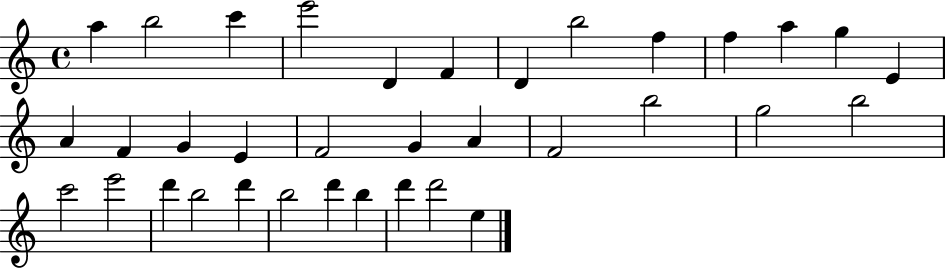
A5/q B5/h C6/q E6/h D4/q F4/q D4/q B5/h F5/q F5/q A5/q G5/q E4/q A4/q F4/q G4/q E4/q F4/h G4/q A4/q F4/h B5/h G5/h B5/h C6/h E6/h D6/q B5/h D6/q B5/h D6/q B5/q D6/q D6/h E5/q